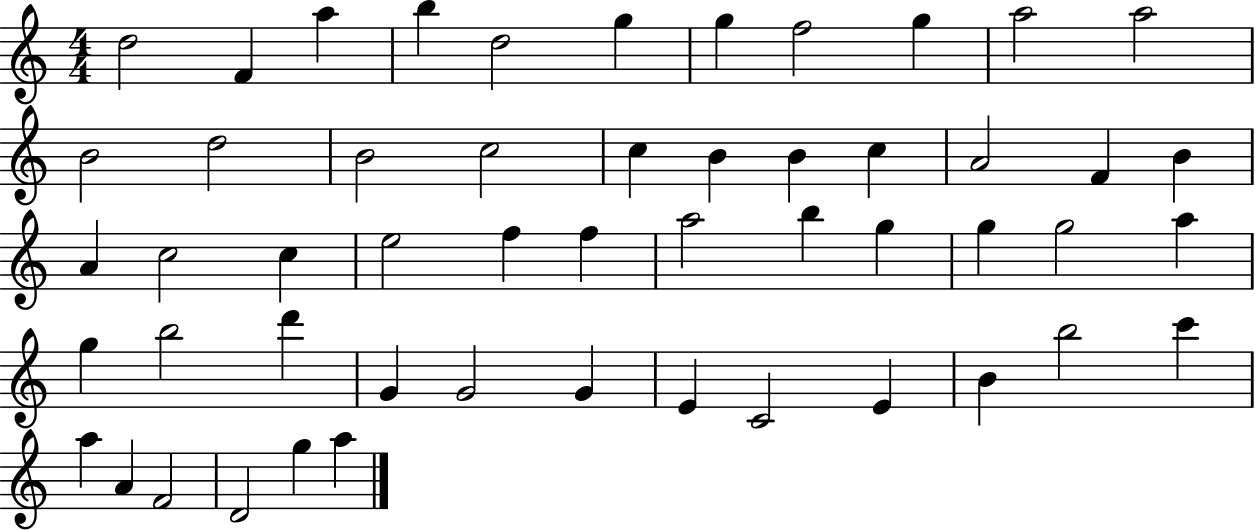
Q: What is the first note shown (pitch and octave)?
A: D5